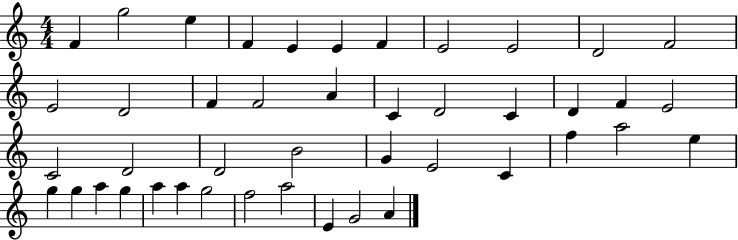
{
  \clef treble
  \numericTimeSignature
  \time 4/4
  \key c \major
  f'4 g''2 e''4 | f'4 e'4 e'4 f'4 | e'2 e'2 | d'2 f'2 | \break e'2 d'2 | f'4 f'2 a'4 | c'4 d'2 c'4 | d'4 f'4 e'2 | \break c'2 d'2 | d'2 b'2 | g'4 e'2 c'4 | f''4 a''2 e''4 | \break g''4 g''4 a''4 g''4 | a''4 a''4 g''2 | f''2 a''2 | e'4 g'2 a'4 | \break \bar "|."
}